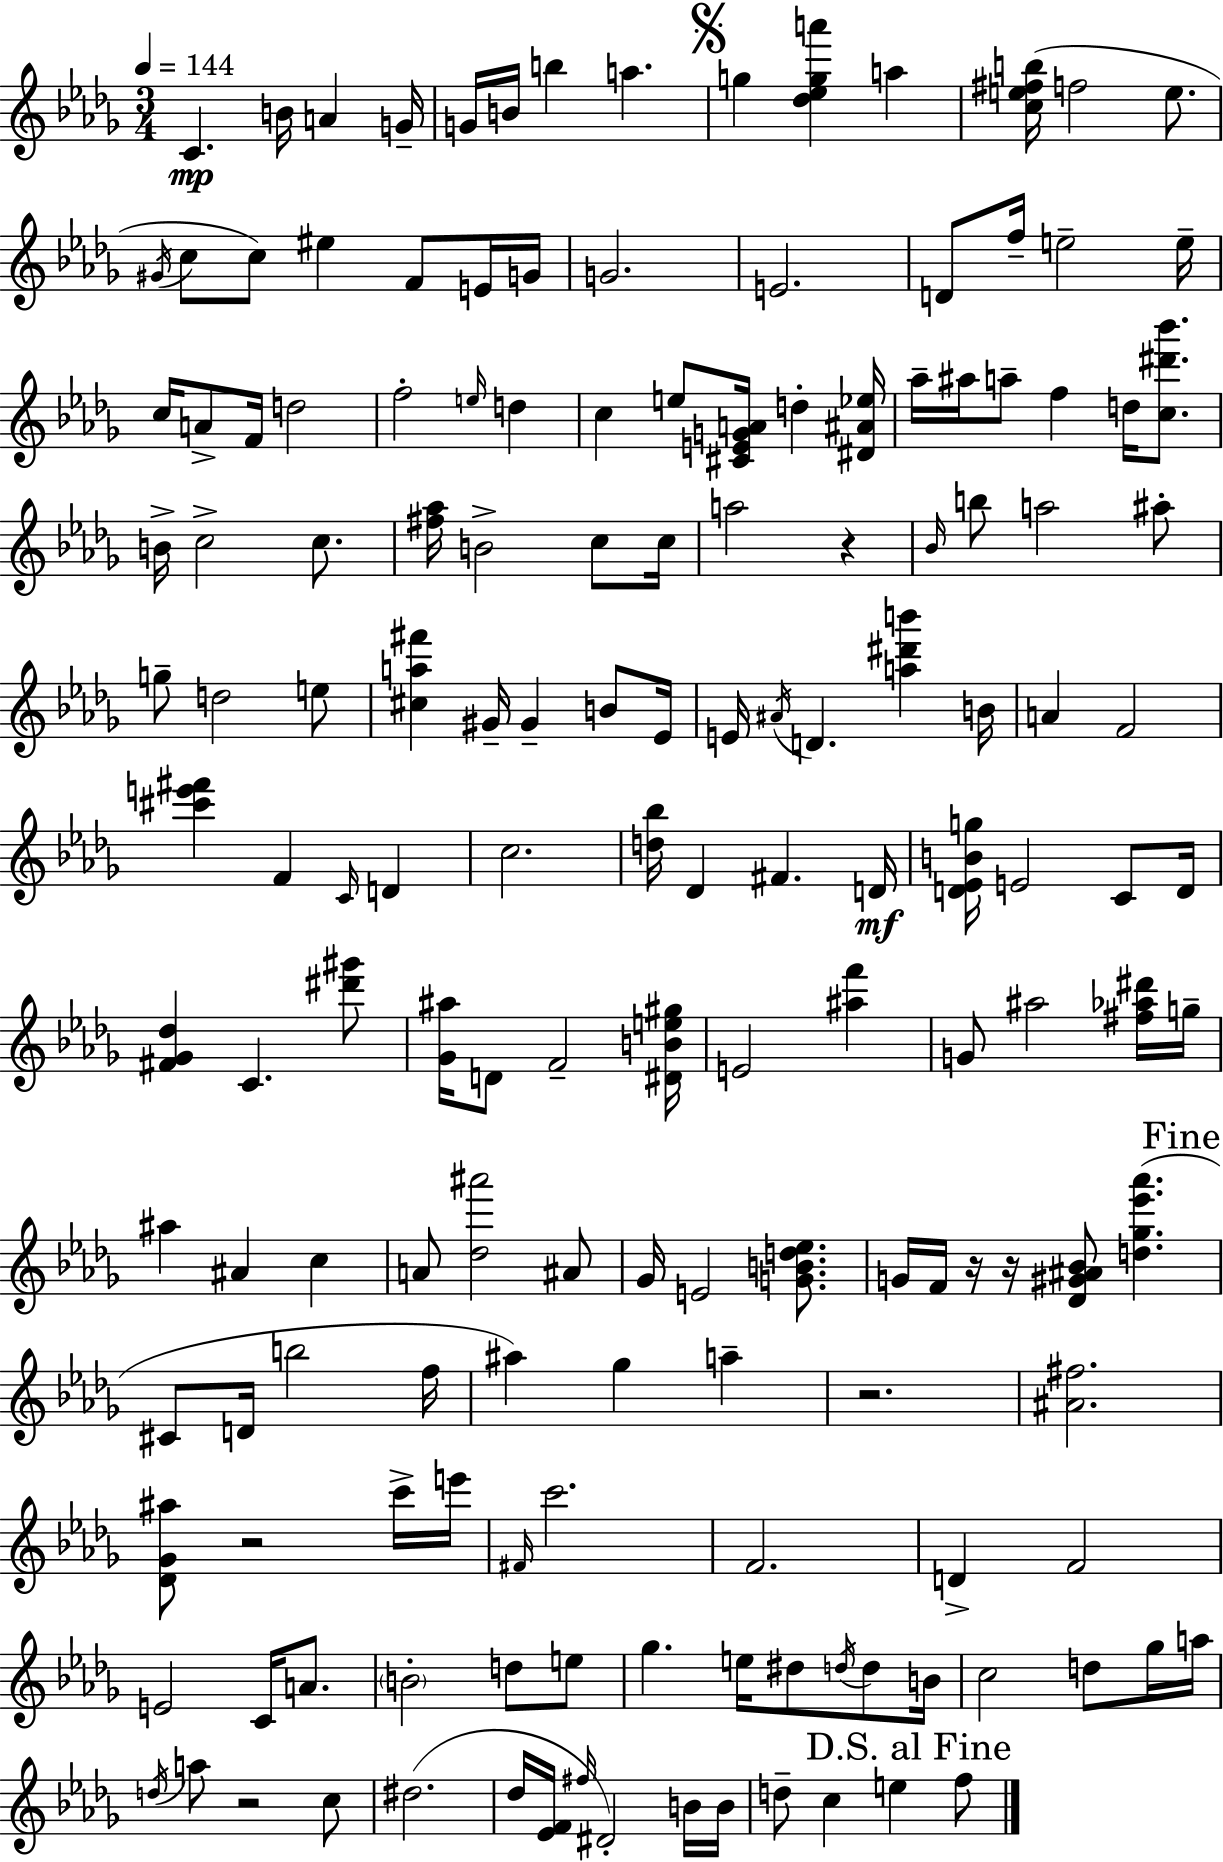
{
  \clef treble
  \numericTimeSignature
  \time 3/4
  \key bes \minor
  \tempo 4 = 144
  c'4.\mp b'16 a'4 g'16-- | g'16 b'16 b''4 a''4. | \mark \markup { \musicglyph "scripts.segno" } g''4 <des'' ees'' g'' a'''>4 a''4 | <c'' e'' fis'' b''>16( f''2 e''8. | \break \acciaccatura { gis'16 } c''8 c''8) eis''4 f'8 e'16 g'16 | g'2. | e'2. | d'8 f''16-- e''2-- e''16-- | \break c''16 a'8-> f'16 d''2 | f''2-. \grace { e''16 } d''4 | c''4 e''8 <cis' e' g' a'>16 d''4-. <dis' ais' ees''>16 | aes''16-- ais''16 a''8-- f''4 d''16 <c'' dis''' bes'''>8. | \break b'16-> c''2-> c''8. | <fis'' aes''>16 b'2-> c''8 c''16 | a''2 r4 | \grace { bes'16 } b''8 a''2 ais''8-. | \break g''8-- d''2 e''8 | <cis'' a'' fis'''>4 gis'16-- gis'4-- b'8 ees'16 | e'16 \acciaccatura { ais'16 } d'4. <a'' dis''' b'''>4 b'16 | a'4 f'2 | \break <cis''' e''' fis'''>4 f'4 \grace { c'16 } d'4 | c''2. | <d'' bes''>16 des'4 fis'4. d'16\mf | <d' ees' b' g''>16 e'2 c'8 d'16 | \break <fis' ges' des''>4 c'4. <dis''' gis'''>8 | <ges' ais''>16 d'8 f'2-- <dis' b' e'' gis''>16 | e'2 <ais'' f'''>4 | g'8 ais''2 <fis'' aes'' dis'''>16 g''16-- | \break ais''4 ais'4 c''4 | a'8 <des'' ais'''>2 ais'8 | ges'16 e'2 <g' b' d'' ees''>8. | g'16 f'16 r16 r16 <des' gis' ais' bes'>8 <d'' ges'' ees''' aes'''>4.( | \break \once \override Score.RehearsalMark.break-visibility = #begin-of-line-invisible \once \override Score.RehearsalMark.self-alignment-X = #RIGHT \mark "Fine" cis'8 d'16 b''2 f''16 | ais''4) ges''4 a''4-- | r2. | <ais' fis''>2. | \break <des' ges' ais''>8 r2 c'''16-> e'''16 | \grace { fis'16 } c'''2. | f'2. | d'4-> f'2 | \break e'2 c'16 a'8. | \parenthesize b'2-. d''8 e''8 | ges''4. e''16 dis''8 \acciaccatura { d''16 } d''8 b'16 | c''2 d''8 ges''16 a''16 | \break \acciaccatura { d''16 } a''8 r2 c''8 | dis''2.( | des''16 <ees' f'>16 \grace { fis''16 } dis'2-.) b'16 b'16 | d''8-- c''4 e''4 f''8 | \break \once \override Score.RehearsalMark.break-visibility = #begin-of-line-invisible \once \override Score.RehearsalMark.self-alignment-X = #RIGHT \mark "D.S. al Fine" \bar "|."
}